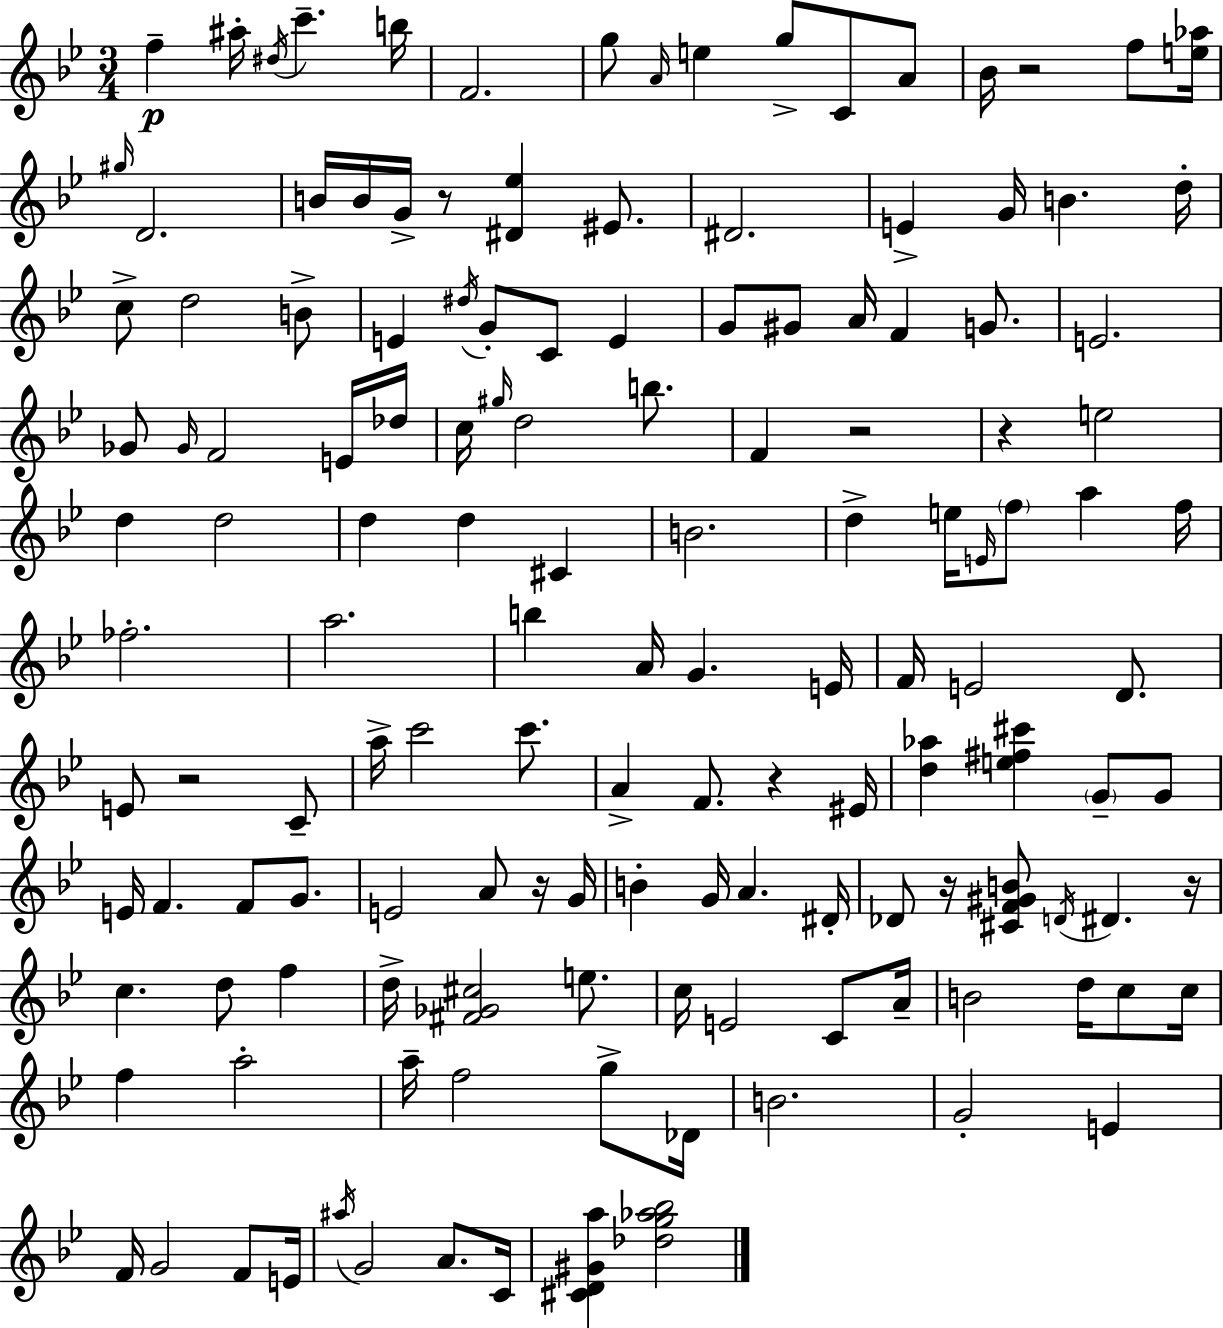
F5/q A#5/s {D#5/s} C6/q. B5/s F4/h. G5/e {A4/s} E5/q G5/e C4/e A4/e Bb4/s R/h F5/e [E5,Ab5]/s {G#5/s} D4/h. B4/s B4/s G4/s R/e [D#4,Eb5]/q E#4/e. D#4/h. E4/q G4/s B4/q. D5/s C5/e D5/h B4/e E4/q {D#5/s} G4/e C4/e E4/q G4/e G#4/e A4/s F4/q G4/e. E4/h. Gb4/e {Gb4/s} F4/h E4/s Db5/s C5/s {G#5/s} D5/h B5/e. F4/q R/h R/q E5/h D5/q D5/h D5/q D5/q C#4/q B4/h. D5/q E5/s {E4/s} F5/e A5/q F5/s Fb5/h. A5/h. B5/q A4/s G4/q. E4/s F4/s E4/h D4/e. E4/e R/h C4/e A5/s C6/h C6/e. A4/q F4/e. R/q E#4/s [D5,Ab5]/q [E5,F#5,C#6]/q G4/e G4/e E4/s F4/q. F4/e G4/e. E4/h A4/e R/s G4/s B4/q G4/s A4/q. D#4/s Db4/e R/s [C#4,F4,G#4,B4]/e {D4/s} D#4/q. R/s C5/q. D5/e F5/q D5/s [F#4,Gb4,C#5]/h E5/e. C5/s E4/h C4/e A4/s B4/h D5/s C5/e C5/s F5/q A5/h A5/s F5/h G5/e Db4/s B4/h. G4/h E4/q F4/s G4/h F4/e E4/s {A#5/s} G4/h A4/e. C4/s [C#4,D4,G#4,A5]/q [Db5,G5,Ab5,Bb5]/h